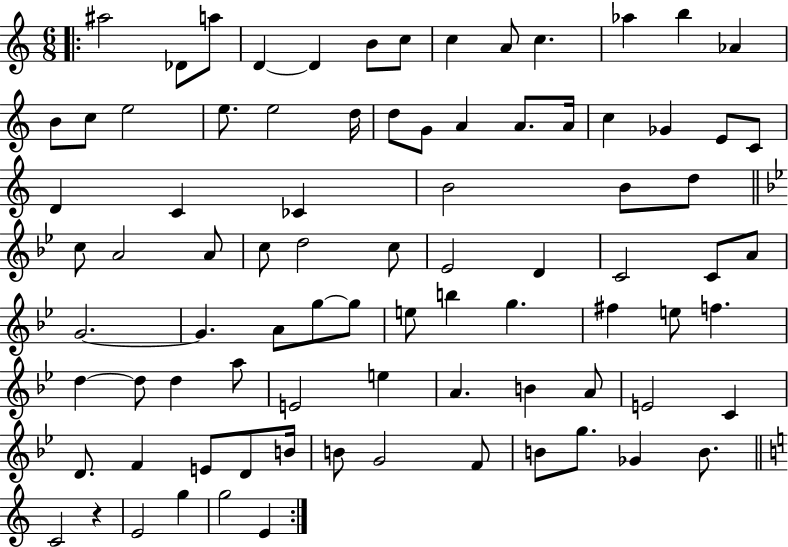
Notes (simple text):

A#5/h Db4/e A5/e D4/q D4/q B4/e C5/e C5/q A4/e C5/q. Ab5/q B5/q Ab4/q B4/e C5/e E5/h E5/e. E5/h D5/s D5/e G4/e A4/q A4/e. A4/s C5/q Gb4/q E4/e C4/e D4/q C4/q Cb4/q B4/h B4/e D5/e C5/e A4/h A4/e C5/e D5/h C5/e Eb4/h D4/q C4/h C4/e A4/e G4/h. G4/q. A4/e G5/e G5/e E5/e B5/q G5/q. F#5/q E5/e F5/q. D5/q D5/e D5/q A5/e E4/h E5/q A4/q. B4/q A4/e E4/h C4/q D4/e. F4/q E4/e D4/e B4/s B4/e G4/h F4/e B4/e G5/e. Gb4/q B4/e. C4/h R/q E4/h G5/q G5/h E4/q